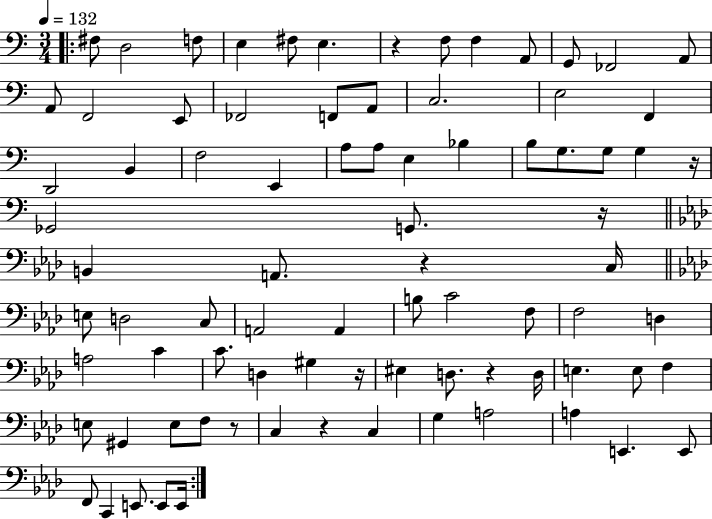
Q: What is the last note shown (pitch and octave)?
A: E2